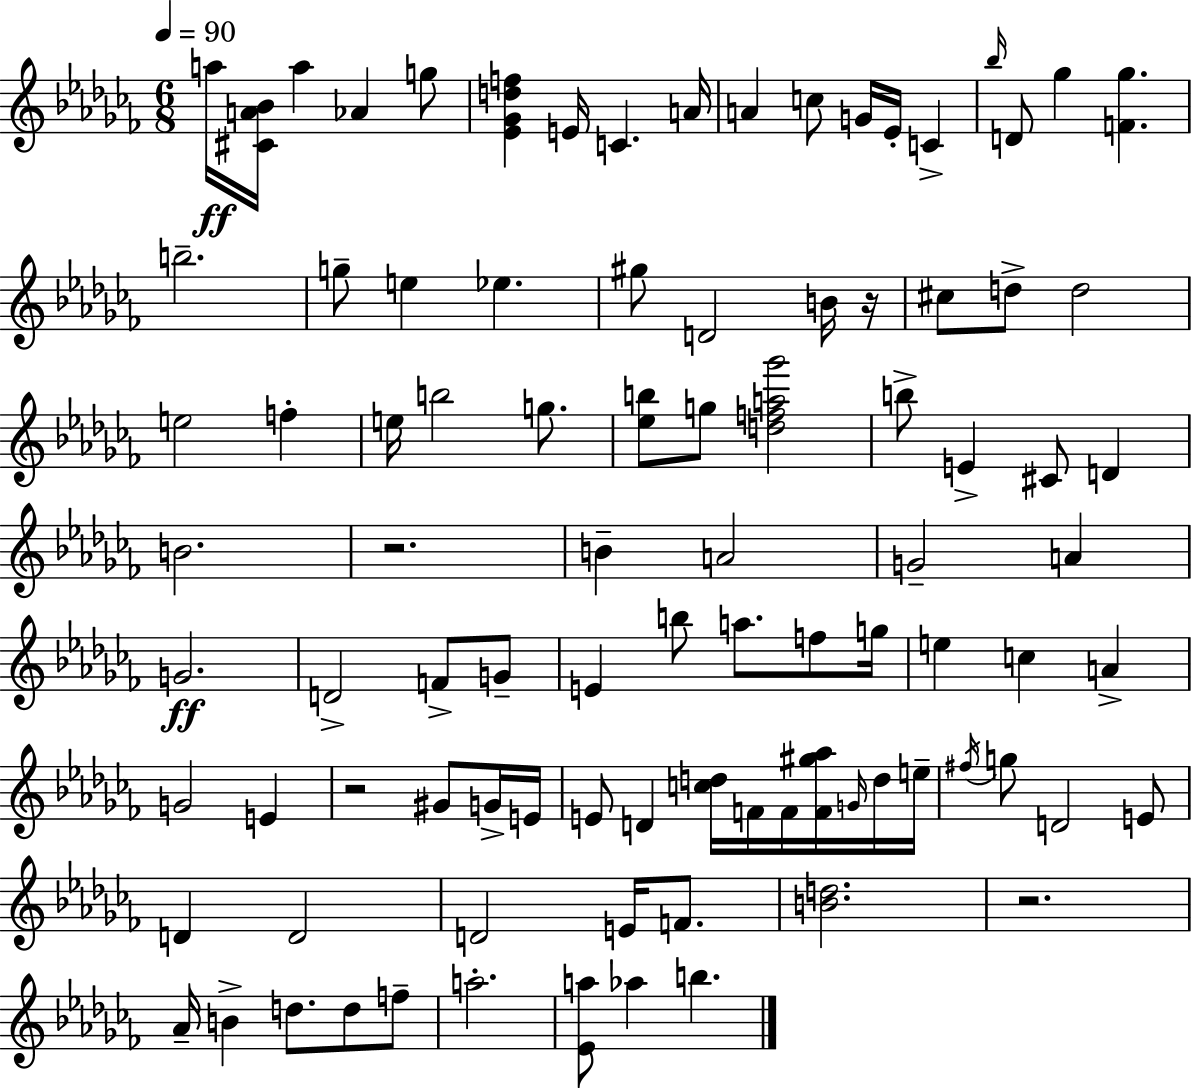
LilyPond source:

{
  \clef treble
  \numericTimeSignature
  \time 6/8
  \key aes \minor
  \tempo 4 = 90
  a''16\ff <cis' a' bes'>16 a''4 aes'4 g''8 | <ees' ges' d'' f''>4 e'16 c'4. a'16 | a'4 c''8 g'16 ees'16-. c'4-> | \grace { bes''16 } d'8 ges''4 <f' ges''>4. | \break b''2.-- | g''8-- e''4 ees''4. | gis''8 d'2 b'16 r16 | cis''8 d''8-> d''2 | \break e''2 f''4-. | e''16 b''2 g''8. | <ees'' b''>8 g''8 <d'' f'' a'' ges'''>2 | b''8-> e'4-> cis'8 d'4 | \break b'2. | r2. | b'4-- a'2 | g'2-- a'4 | \break g'2.\ff | d'2-> f'8-> g'8-- | e'4 b''8 a''8. f''8 g''16 | e''4 c''4 a'4-> | \break g'2 e'4 | r2 gis'8 g'16-> e'16 | e'8 d'4 <c'' d''>16 f'16 f'16 <f' gis'' aes''>16 \grace { g'16 } d''16 e''16-- | \acciaccatura { fis''16 } g''8 d'2 e'8 | \break d'4 d'2 | d'2 e'16 f'8. | <b' d''>2. | r2. | \break aes'16-- b'4-> d''8. d''8 f''8-- | a''2.-. | <ees' a''>8 aes''4 b''4. | \bar "|."
}